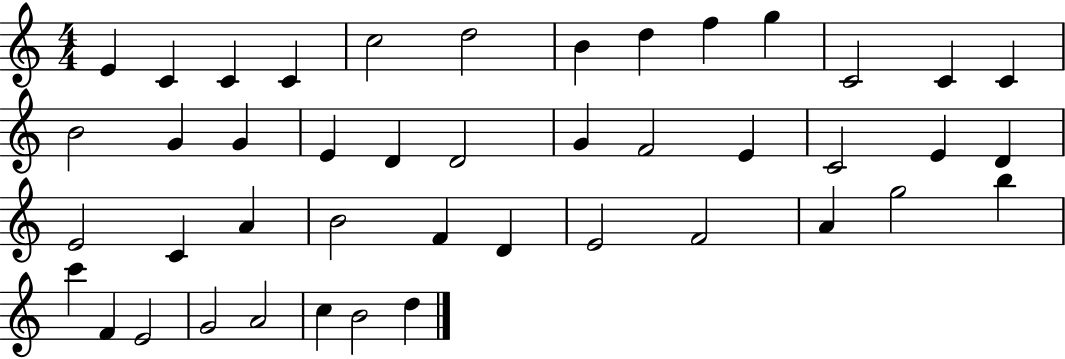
E4/q C4/q C4/q C4/q C5/h D5/h B4/q D5/q F5/q G5/q C4/h C4/q C4/q B4/h G4/q G4/q E4/q D4/q D4/h G4/q F4/h E4/q C4/h E4/q D4/q E4/h C4/q A4/q B4/h F4/q D4/q E4/h F4/h A4/q G5/h B5/q C6/q F4/q E4/h G4/h A4/h C5/q B4/h D5/q